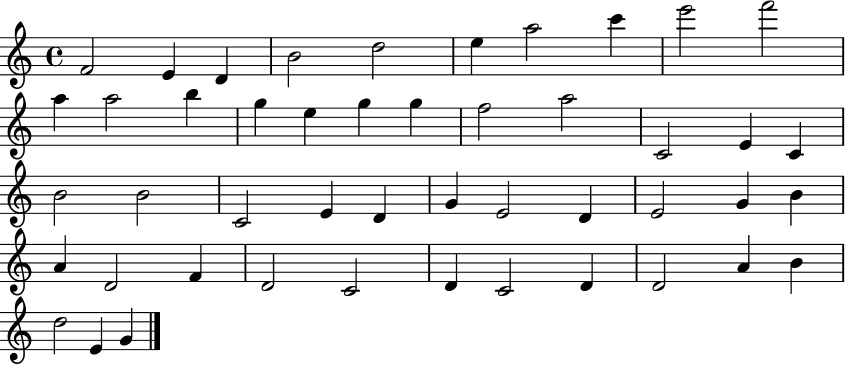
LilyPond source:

{
  \clef treble
  \time 4/4
  \defaultTimeSignature
  \key c \major
  f'2 e'4 d'4 | b'2 d''2 | e''4 a''2 c'''4 | e'''2 f'''2 | \break a''4 a''2 b''4 | g''4 e''4 g''4 g''4 | f''2 a''2 | c'2 e'4 c'4 | \break b'2 b'2 | c'2 e'4 d'4 | g'4 e'2 d'4 | e'2 g'4 b'4 | \break a'4 d'2 f'4 | d'2 c'2 | d'4 c'2 d'4 | d'2 a'4 b'4 | \break d''2 e'4 g'4 | \bar "|."
}